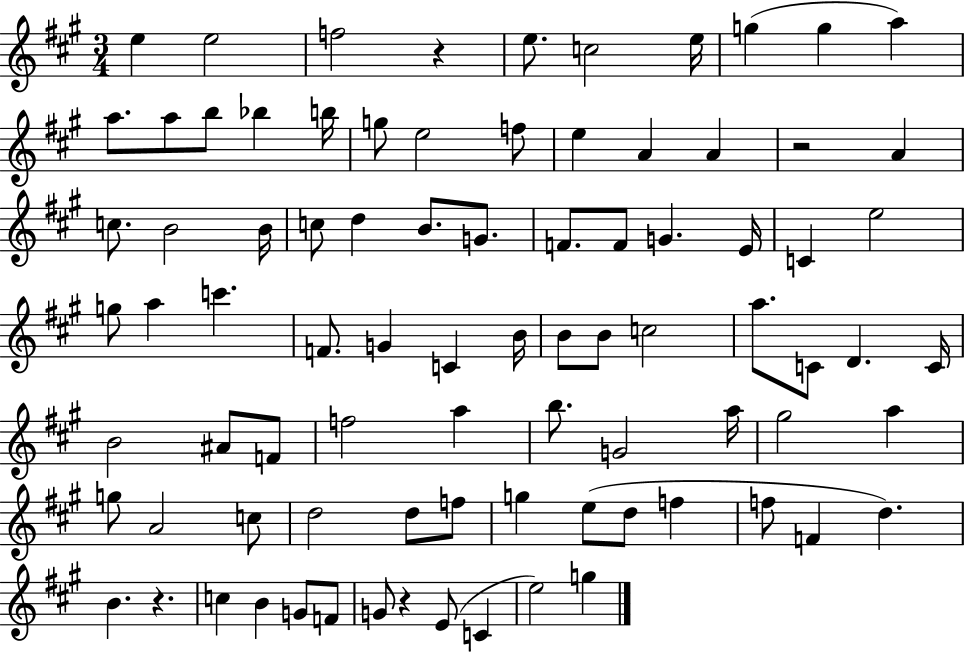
{
  \clef treble
  \numericTimeSignature
  \time 3/4
  \key a \major
  e''4 e''2 | f''2 r4 | e''8. c''2 e''16 | g''4( g''4 a''4) | \break a''8. a''8 b''8 bes''4 b''16 | g''8 e''2 f''8 | e''4 a'4 a'4 | r2 a'4 | \break c''8. b'2 b'16 | c''8 d''4 b'8. g'8. | f'8. f'8 g'4. e'16 | c'4 e''2 | \break g''8 a''4 c'''4. | f'8. g'4 c'4 b'16 | b'8 b'8 c''2 | a''8. c'8 d'4. c'16 | \break b'2 ais'8 f'8 | f''2 a''4 | b''8. g'2 a''16 | gis''2 a''4 | \break g''8 a'2 c''8 | d''2 d''8 f''8 | g''4 e''8( d''8 f''4 | f''8 f'4 d''4.) | \break b'4. r4. | c''4 b'4 g'8 f'8 | g'8 r4 e'8( c'4 | e''2) g''4 | \break \bar "|."
}